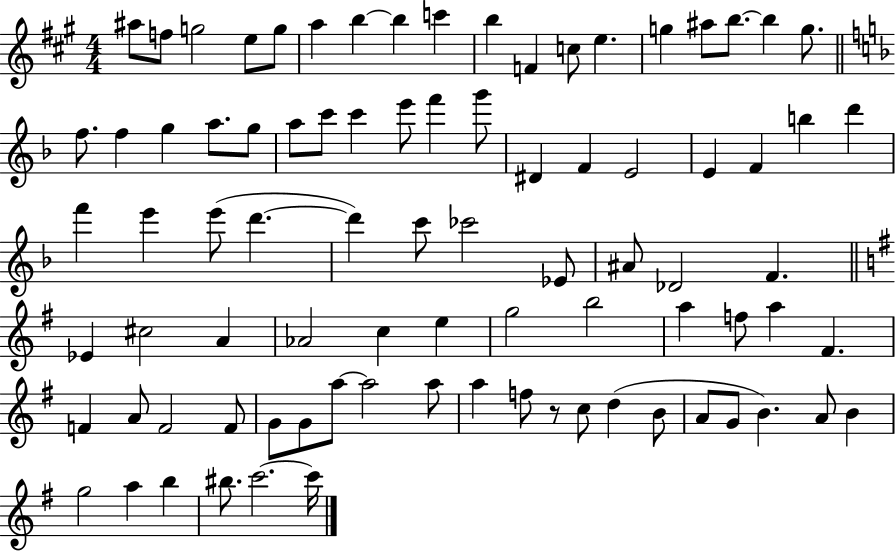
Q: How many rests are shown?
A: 1